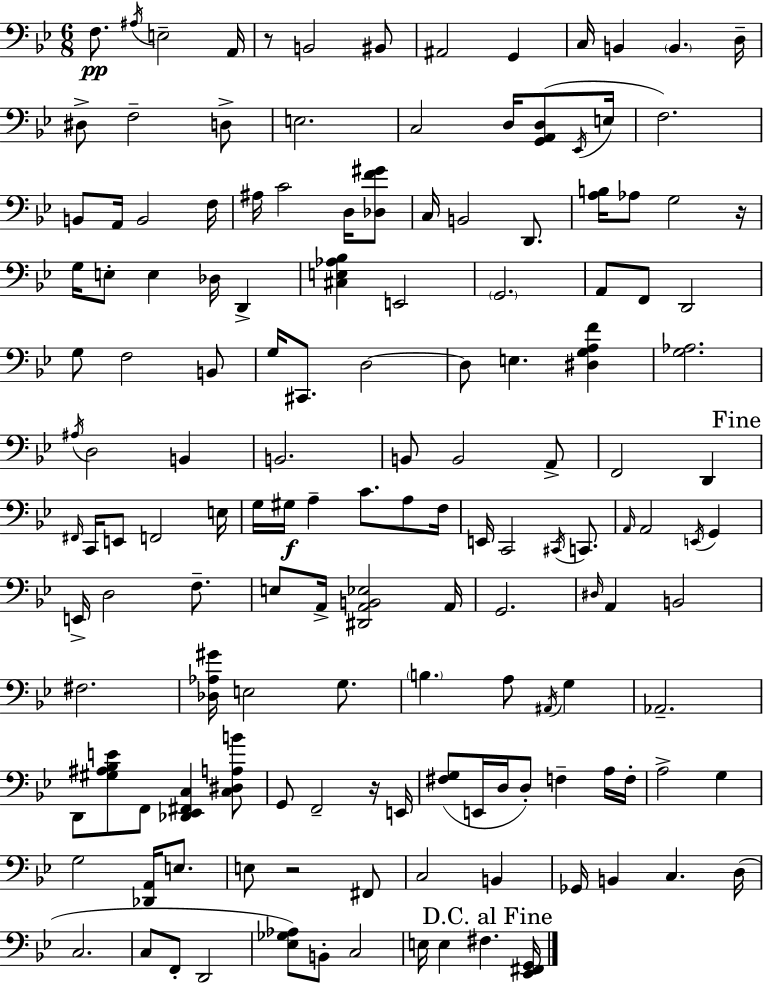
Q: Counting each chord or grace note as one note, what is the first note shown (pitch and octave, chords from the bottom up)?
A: F3